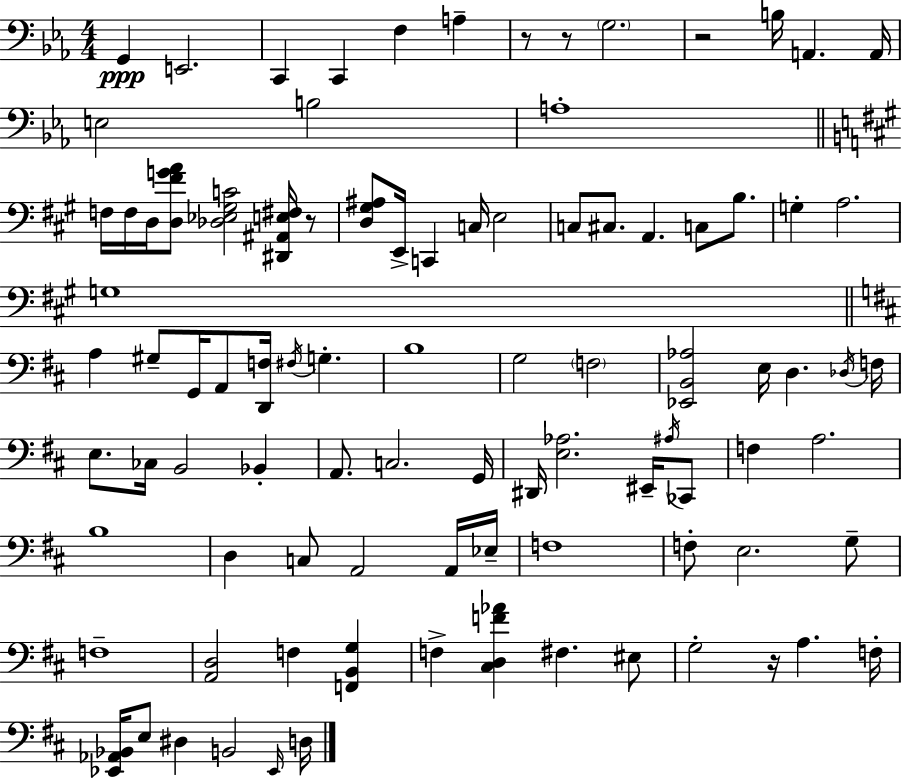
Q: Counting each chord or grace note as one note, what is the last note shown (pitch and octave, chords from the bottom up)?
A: D3